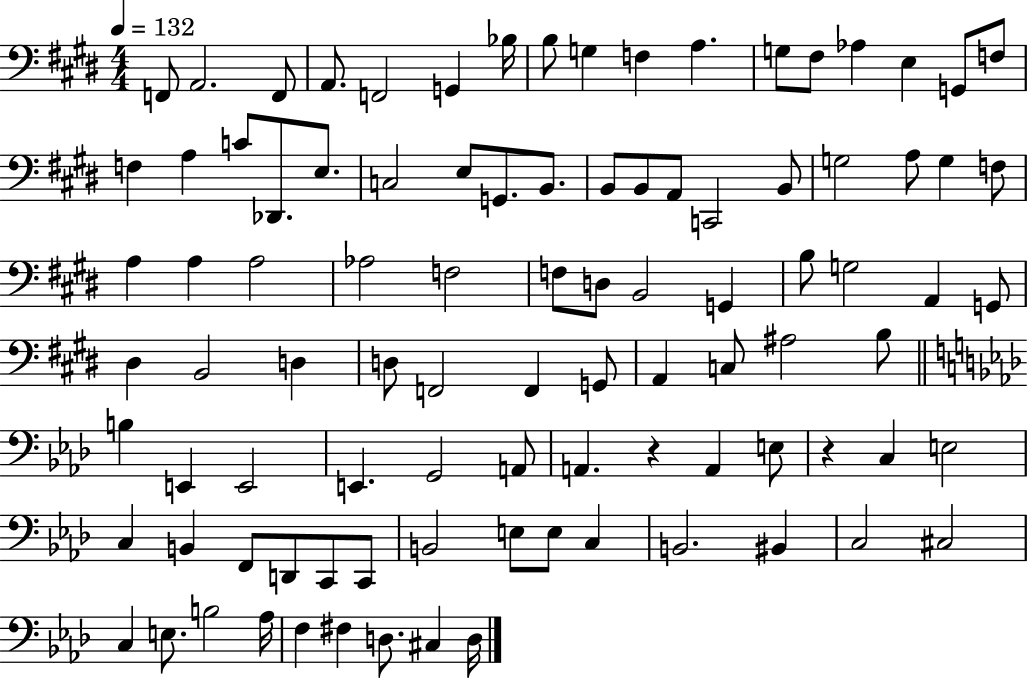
F2/e A2/h. F2/e A2/e. F2/h G2/q Bb3/s B3/e G3/q F3/q A3/q. G3/e F#3/e Ab3/q E3/q G2/e F3/e F3/q A3/q C4/e Db2/e. E3/e. C3/h E3/e G2/e. B2/e. B2/e B2/e A2/e C2/h B2/e G3/h A3/e G3/q F3/e A3/q A3/q A3/h Ab3/h F3/h F3/e D3/e B2/h G2/q B3/e G3/h A2/q G2/e D#3/q B2/h D3/q D3/e F2/h F2/q G2/e A2/q C3/e A#3/h B3/e B3/q E2/q E2/h E2/q. G2/h A2/e A2/q. R/q A2/q E3/e R/q C3/q E3/h C3/q B2/q F2/e D2/e C2/e C2/e B2/h E3/e E3/e C3/q B2/h. B#2/q C3/h C#3/h C3/q E3/e. B3/h Ab3/s F3/q F#3/q D3/e. C#3/q D3/s